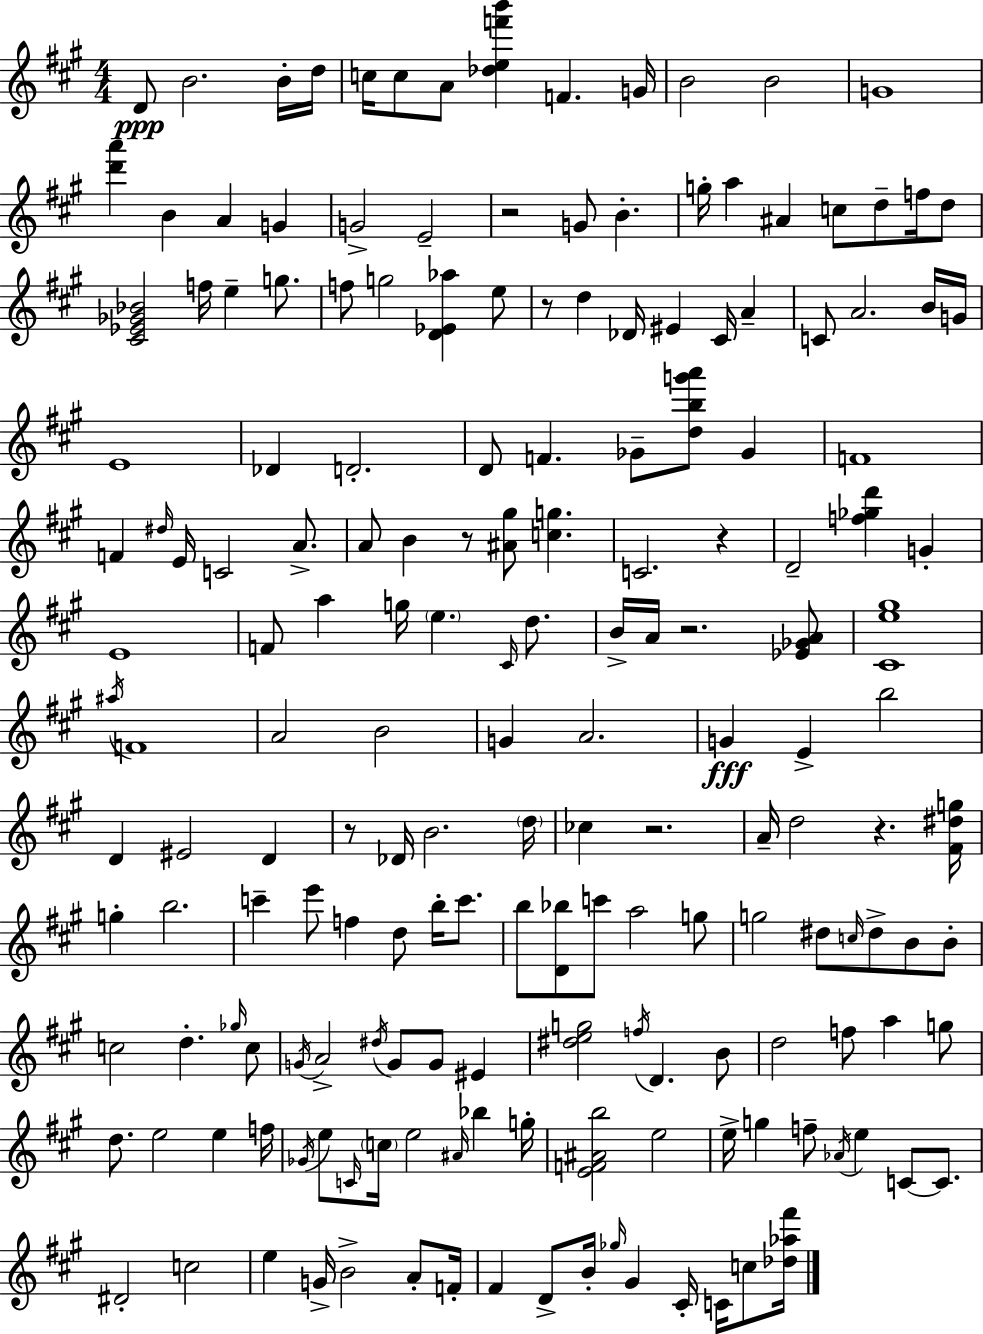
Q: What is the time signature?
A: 4/4